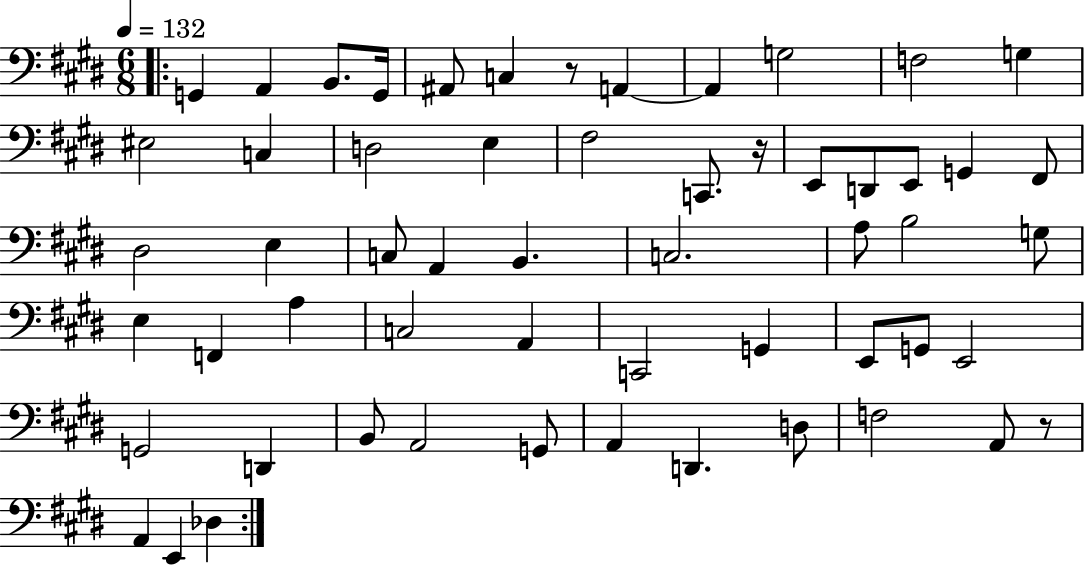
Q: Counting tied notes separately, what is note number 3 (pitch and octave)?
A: B2